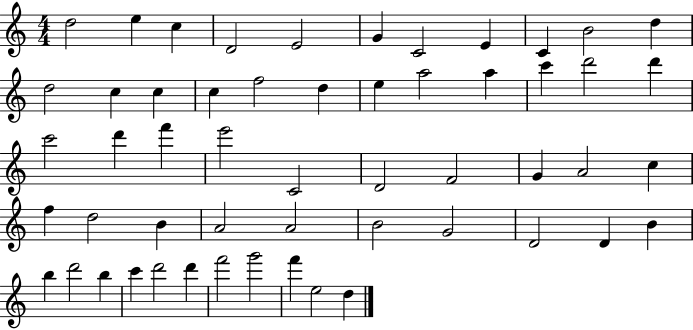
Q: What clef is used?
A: treble